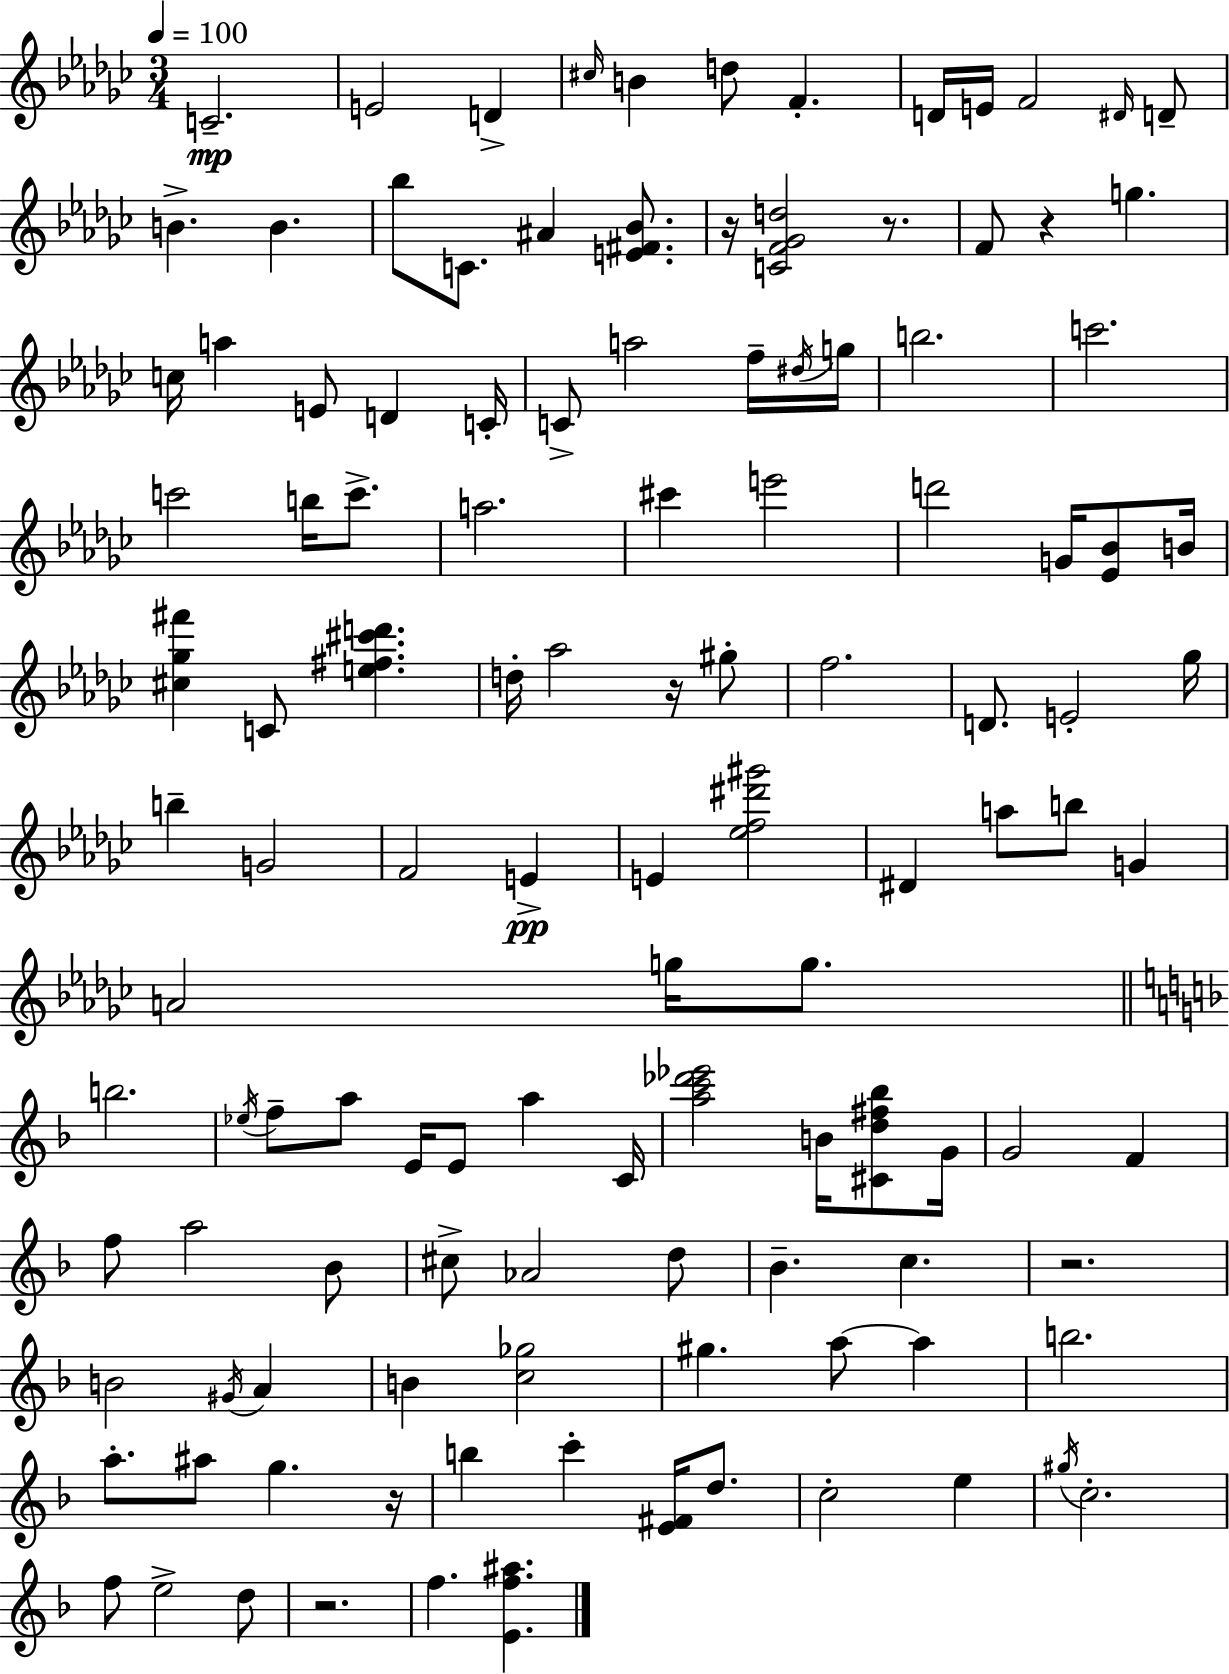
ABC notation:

X:1
T:
M:3/4
L:1/8
Q:1/4=100
K:Ebm
!mp!!tenuto!=C6 | =E4 !accent!=D2 | {^c/2} =B2 =d .F3 | =D/2 =E/2 F4 {^D/2} !tenuto!=D |
!accent!=B3 =B3 | b =C3/2 ^A2 [=E^FB]3/2 | z/2 [=CFG=d]4 z3/2 | F z2 =g3 |
=c/2 =a2 =E =D2 .=C/2 | !accent!=C =a4 !tenuto!f/2 {/^d/2} =g/2 | =b6 | =c'6 |
=c'4 =b/2 !accent!=c'3/2 | =a6 | ^c'2 =e'4 | =d'4 =G/2 [EB] =B/2 |
[^cg^f']2 =C [=e^f^c'=d']3 | .=d/2 a4 z/2 .^g | f6 | =D3/2 .=E4 g/2 |
!tenuto!=b2 =G4 | F4 !pp!!accent!=E2 | =E2 [_ef^d'^g']4 | ^D2 =a =b =G2 |
=A4 =g/2 =g3/2 ||
K:Dm
=b6 | {/_e/2} !tenuto!f a =E/2 =E a2 C/2 | [ac'_d'_e']4 =B/2 [^C=d^f_b] G/2 | G4 F2 |
f a4 B | !accent!^c _A4 d | !tenuto!B3 c3 | z6 |
=B4 {/^G/2} A2 | =B2 [c_g]4 | ^g3 a- a2 | =b6 |
.a3/2 ^a g3 z/2 | =b2 .c'2 [E^F]/2 d3/2 | .c4 e2 | {/^g/2} .c6 |
f !accent!e4 d | z6 | f3 [Ef^a]3 |]